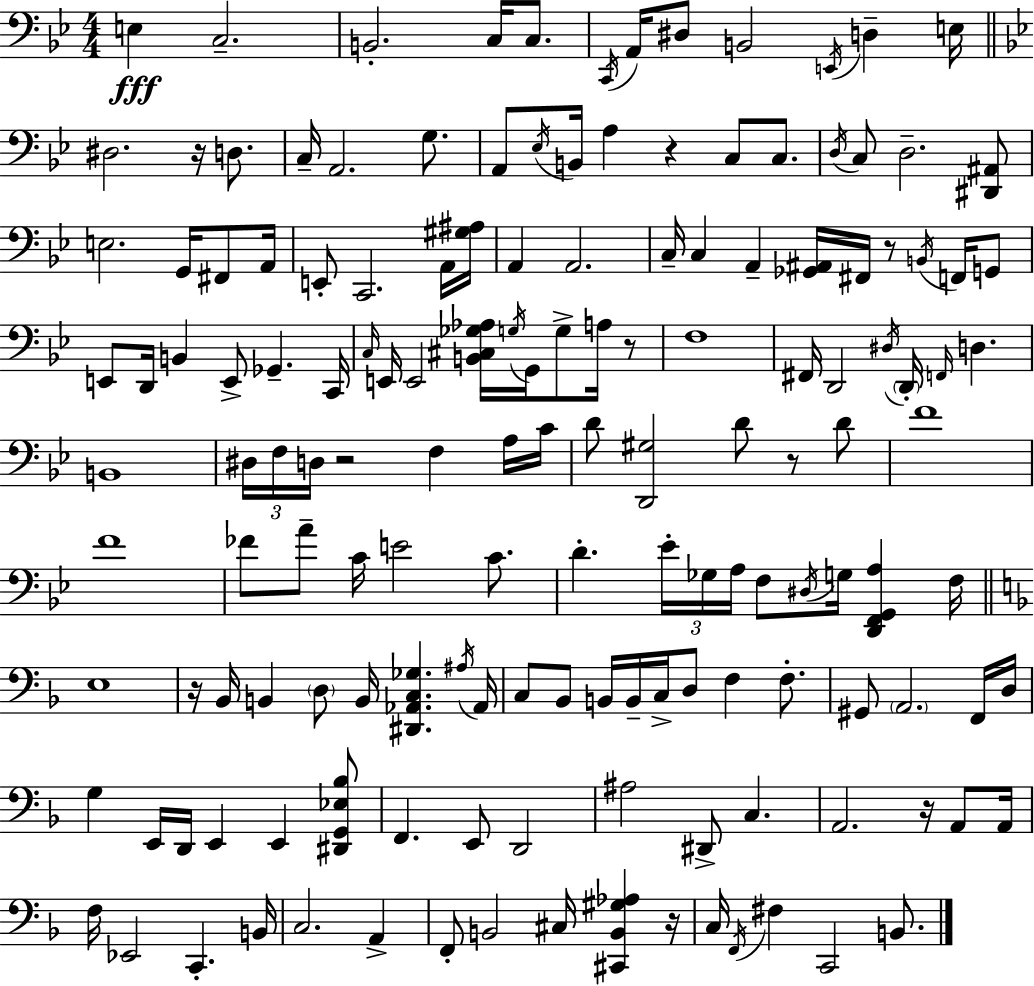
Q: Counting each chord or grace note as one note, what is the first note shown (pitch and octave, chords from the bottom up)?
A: E3